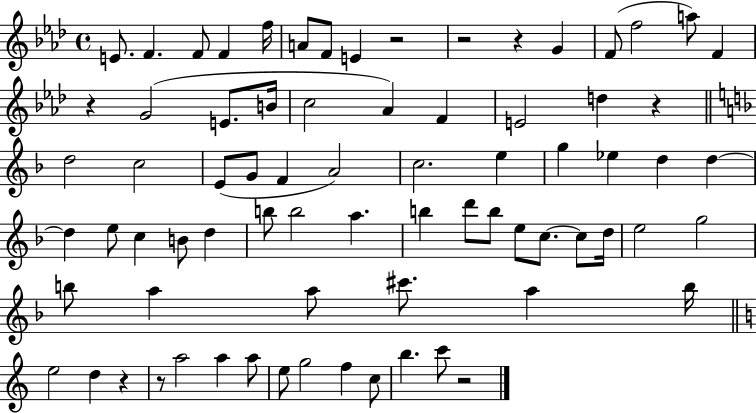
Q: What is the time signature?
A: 4/4